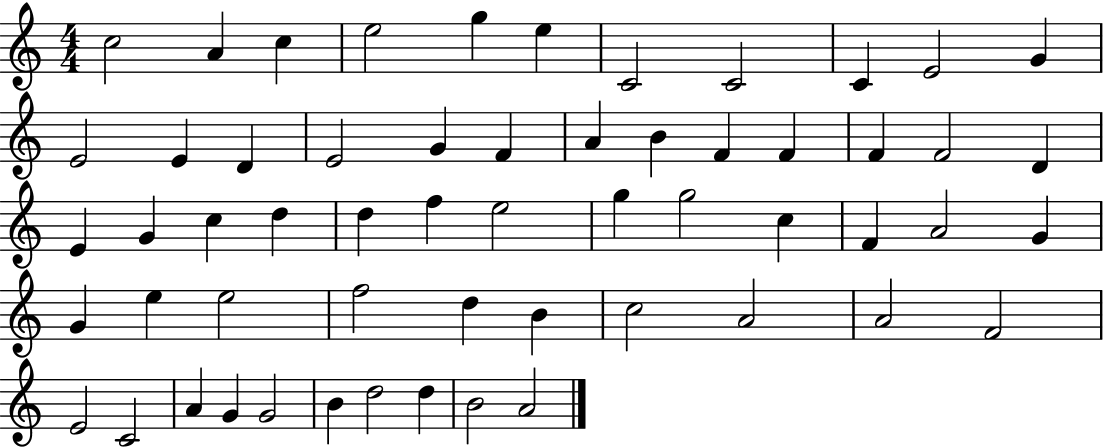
{
  \clef treble
  \numericTimeSignature
  \time 4/4
  \key c \major
  c''2 a'4 c''4 | e''2 g''4 e''4 | c'2 c'2 | c'4 e'2 g'4 | \break e'2 e'4 d'4 | e'2 g'4 f'4 | a'4 b'4 f'4 f'4 | f'4 f'2 d'4 | \break e'4 g'4 c''4 d''4 | d''4 f''4 e''2 | g''4 g''2 c''4 | f'4 a'2 g'4 | \break g'4 e''4 e''2 | f''2 d''4 b'4 | c''2 a'2 | a'2 f'2 | \break e'2 c'2 | a'4 g'4 g'2 | b'4 d''2 d''4 | b'2 a'2 | \break \bar "|."
}